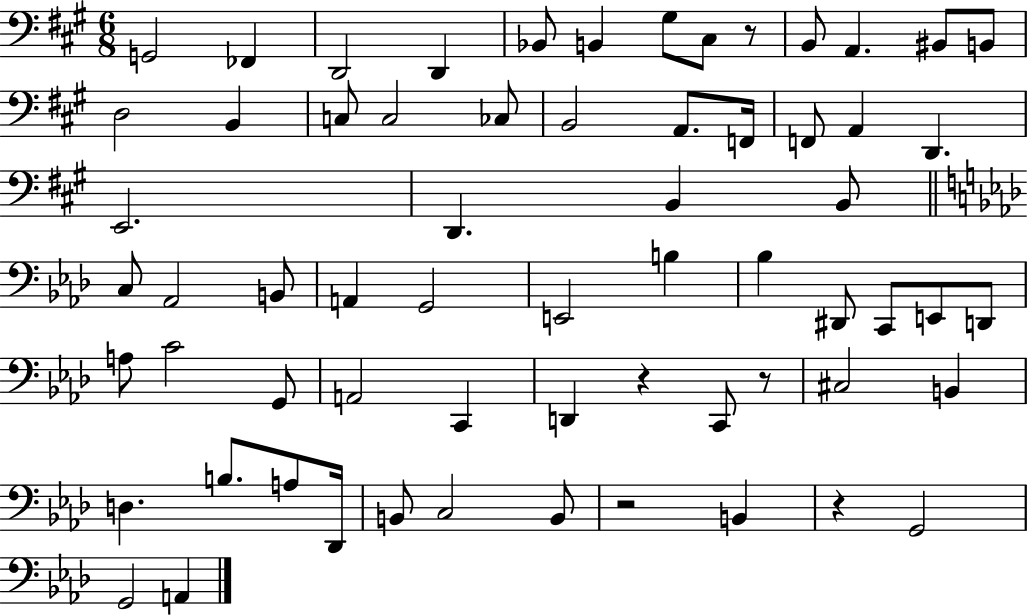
{
  \clef bass
  \numericTimeSignature
  \time 6/8
  \key a \major
  g,2 fes,4 | d,2 d,4 | bes,8 b,4 gis8 cis8 r8 | b,8 a,4. bis,8 b,8 | \break d2 b,4 | c8 c2 ces8 | b,2 a,8. f,16 | f,8 a,4 d,4. | \break e,2. | d,4. b,4 b,8 | \bar "||" \break \key f \minor c8 aes,2 b,8 | a,4 g,2 | e,2 b4 | bes4 dis,8 c,8 e,8 d,8 | \break a8 c'2 g,8 | a,2 c,4 | d,4 r4 c,8 r8 | cis2 b,4 | \break d4. b8. a8 des,16 | b,8 c2 b,8 | r2 b,4 | r4 g,2 | \break g,2 a,4 | \bar "|."
}